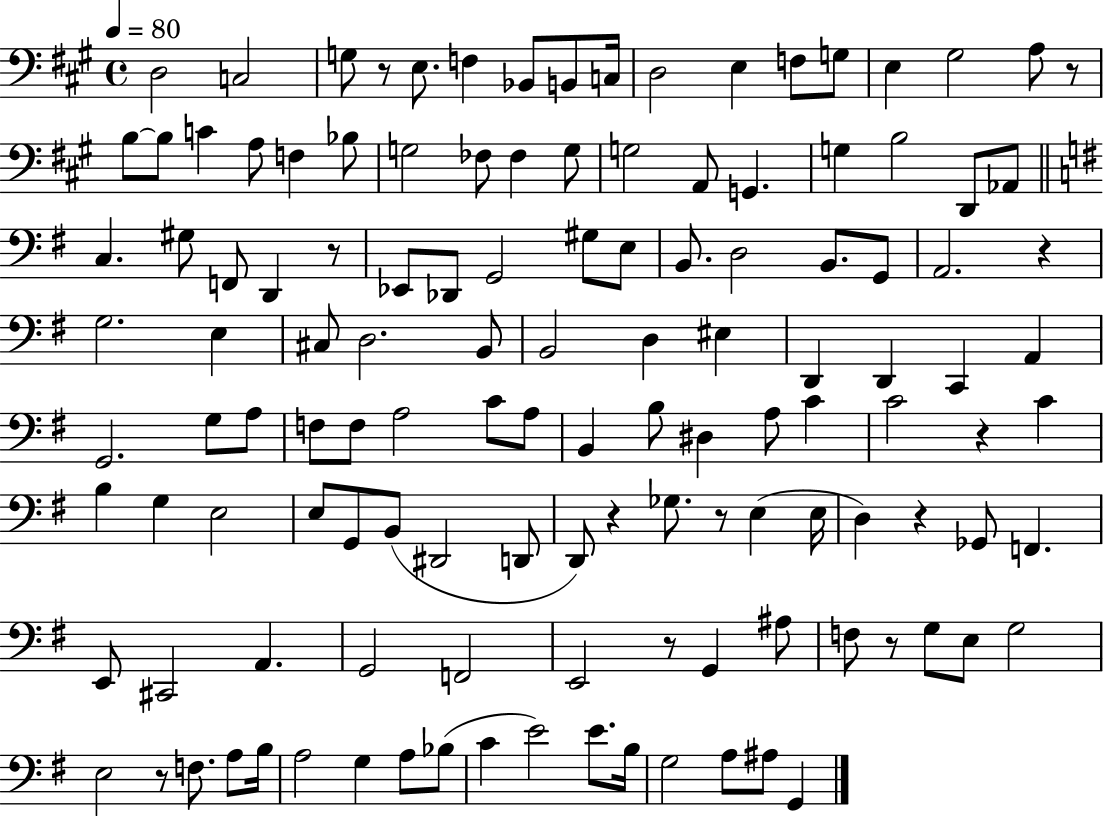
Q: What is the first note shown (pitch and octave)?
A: D3